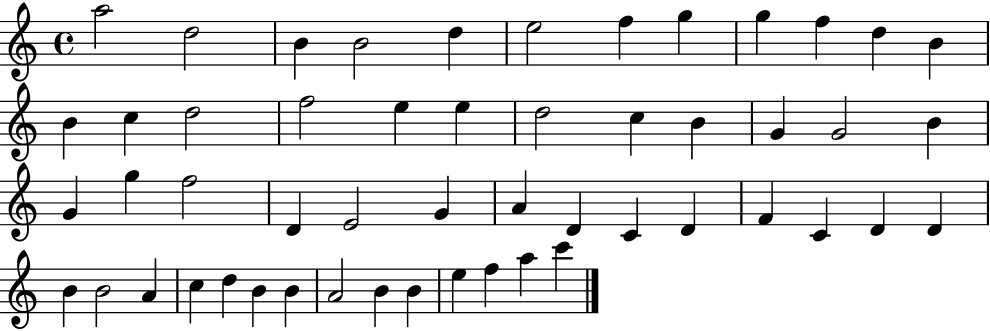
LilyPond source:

{
  \clef treble
  \time 4/4
  \defaultTimeSignature
  \key c \major
  a''2 d''2 | b'4 b'2 d''4 | e''2 f''4 g''4 | g''4 f''4 d''4 b'4 | \break b'4 c''4 d''2 | f''2 e''4 e''4 | d''2 c''4 b'4 | g'4 g'2 b'4 | \break g'4 g''4 f''2 | d'4 e'2 g'4 | a'4 d'4 c'4 d'4 | f'4 c'4 d'4 d'4 | \break b'4 b'2 a'4 | c''4 d''4 b'4 b'4 | a'2 b'4 b'4 | e''4 f''4 a''4 c'''4 | \break \bar "|."
}